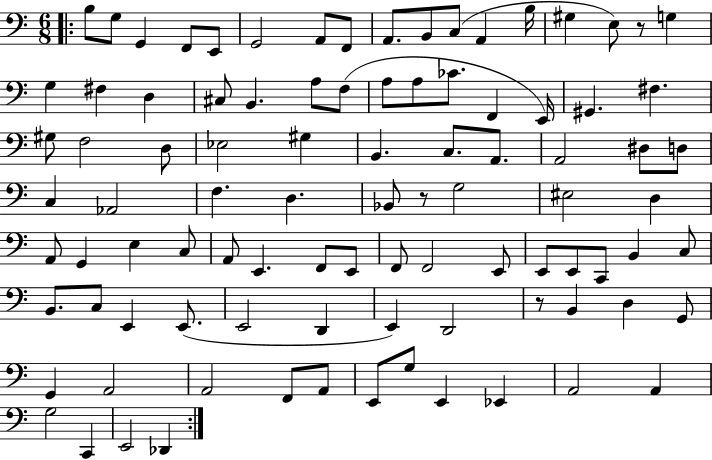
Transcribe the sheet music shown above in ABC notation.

X:1
T:
M:6/8
L:1/8
K:C clef=bass
|: B, G, G,,2 F,, E,, | G,,4 A,, F,, | A,,3/2 B,, (C, A,,2 B,/2 | ^G,2 E,) z =G,2 |
G,2 ^F,2 D,2 | ^C, B,,3 A, (F, | A, A, _C3/2 F,,2 E,,/2) | ^G,,3 ^F,3 |
^G, F,4 D, | _E,4 ^G,2 | B,,3 C,3/2 A,,3/2 | A,,4 ^D, =D, |
C,2 _A,,4 | F,3 D,3 | _B,, z G,4 | ^E,4 D,2 |
A,, G,,2 E,2 C, | A,, E,,3 F,, E,, | F,, F,,4 E,, | E,, E,, C,, B,,2 C, |
B,,3/2 C, E,,2 (E,,3/2 | E,,4 D,,2 | E,,2) D,,4 | z B,,2 D,2 G,, |
G,,2 A,,4 | A,,4 F,, A,, | E,, G, E,,2 _E,,2 | A,,4 A,,2 |
G,4 C,,2 | E,,4 _D,,2 :|